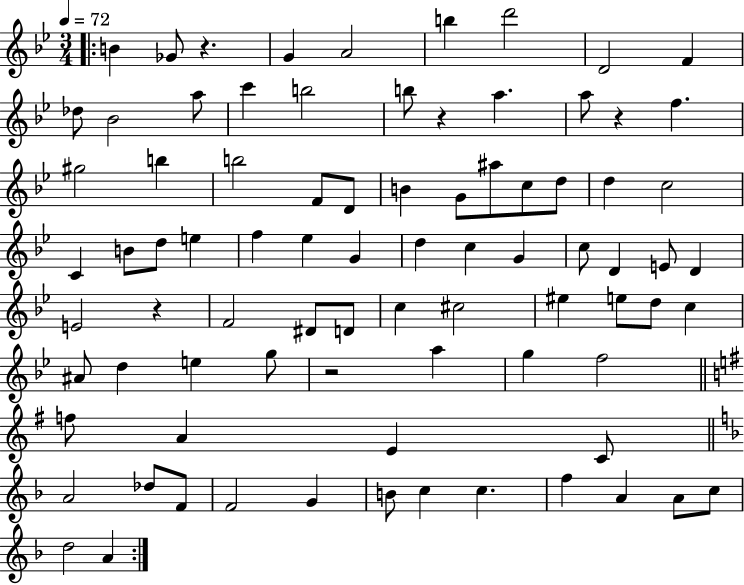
{
  \clef treble
  \numericTimeSignature
  \time 3/4
  \key bes \major
  \tempo 4 = 72
  \repeat volta 2 { \bar ".|:" b'4 ges'8 r4. | g'4 a'2 | b''4 d'''2 | d'2 f'4 | \break des''8 bes'2 a''8 | c'''4 b''2 | b''8 r4 a''4. | a''8 r4 f''4. | \break gis''2 b''4 | b''2 f'8 d'8 | b'4 g'8 ais''8 c''8 d''8 | d''4 c''2 | \break c'4 b'8 d''8 e''4 | f''4 ees''4 g'4 | d''4 c''4 g'4 | c''8 d'4 e'8 d'4 | \break e'2 r4 | f'2 dis'8 d'8 | c''4 cis''2 | eis''4 e''8 d''8 c''4 | \break ais'8 d''4 e''4 g''8 | r2 a''4 | g''4 f''2 | \bar "||" \break \key g \major f''8 a'4 e'4 c'8 | \bar "||" \break \key f \major a'2 des''8 f'8 | f'2 g'4 | b'8 c''4 c''4. | f''4 a'4 a'8 c''8 | \break d''2 a'4 | }
}